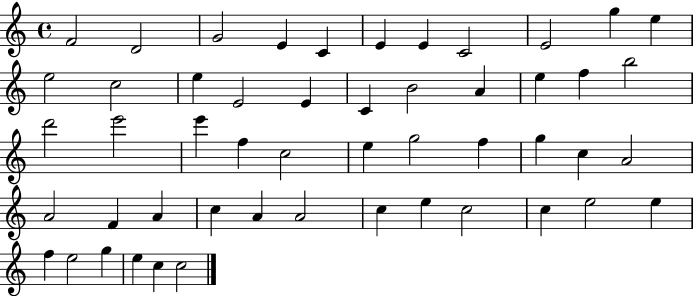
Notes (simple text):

F4/h D4/h G4/h E4/q C4/q E4/q E4/q C4/h E4/h G5/q E5/q E5/h C5/h E5/q E4/h E4/q C4/q B4/h A4/q E5/q F5/q B5/h D6/h E6/h E6/q F5/q C5/h E5/q G5/h F5/q G5/q C5/q A4/h A4/h F4/q A4/q C5/q A4/q A4/h C5/q E5/q C5/h C5/q E5/h E5/q F5/q E5/h G5/q E5/q C5/q C5/h